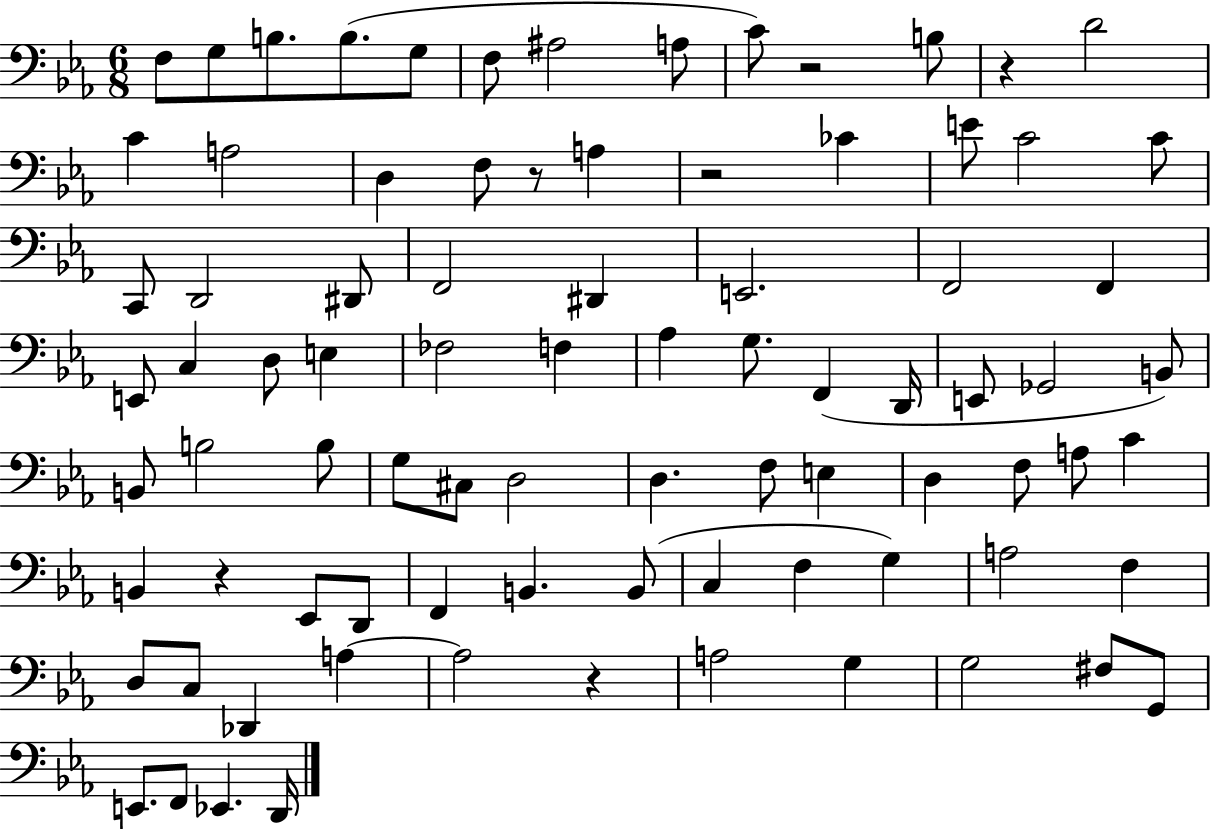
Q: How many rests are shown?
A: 6